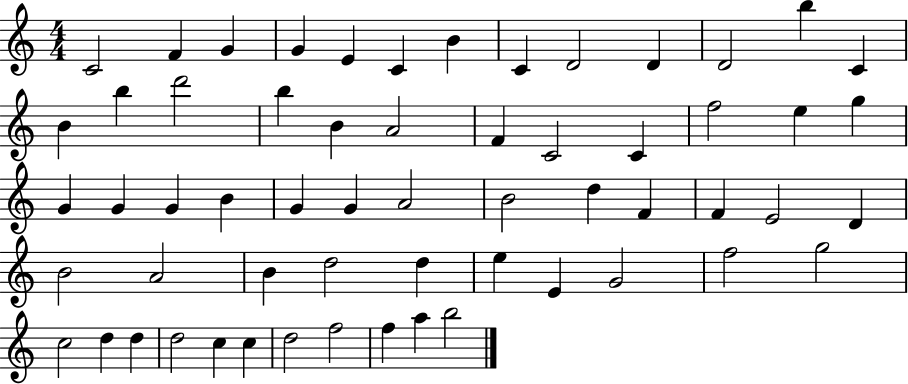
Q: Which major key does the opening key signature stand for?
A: C major